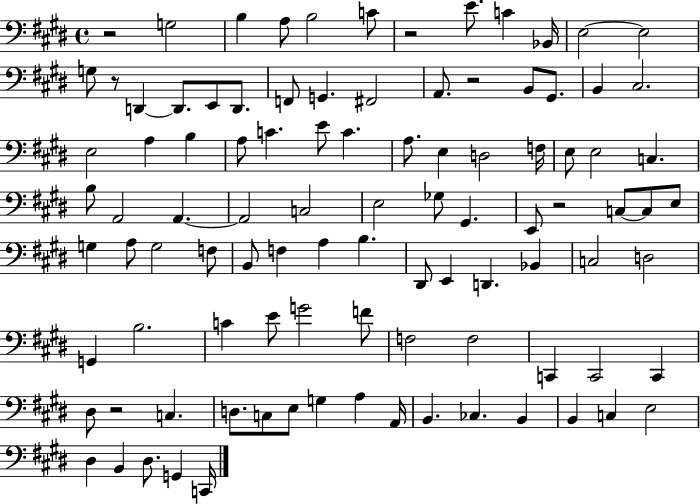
{
  \clef bass
  \time 4/4
  \defaultTimeSignature
  \key e \major
  r2 g2 | b4 a8 b2 c'8 | r2 e'8. c'4 bes,16 | e2~ e2 | \break g8 r8 d,4~ d,8. e,8 d,8. | f,8 g,4. fis,2 | a,8. r2 b,8 gis,8. | b,4 cis2. | \break e2 a4 b4 | a8 c'4. e'8 c'4. | a8. e4 d2 f16 | e8 e2 c4. | \break b8 a,2 a,4.~ | a,2 c2 | e2 ges8 gis,4. | e,8 r2 c8~ c8 e8 | \break g4 a8 g2 f8 | b,8 f4 a4 b4. | dis,8 e,4 d,4. bes,4 | c2 d2 | \break g,4 b2. | c'4 e'8 g'2 f'8 | f2 f2 | c,4 c,2 c,4 | \break dis8 r2 c4. | d8. c8 e8 g4 a4 a,16 | b,4. ces4. b,4 | b,4 c4 e2 | \break dis4 b,4 dis8. g,4 c,16 | \bar "|."
}